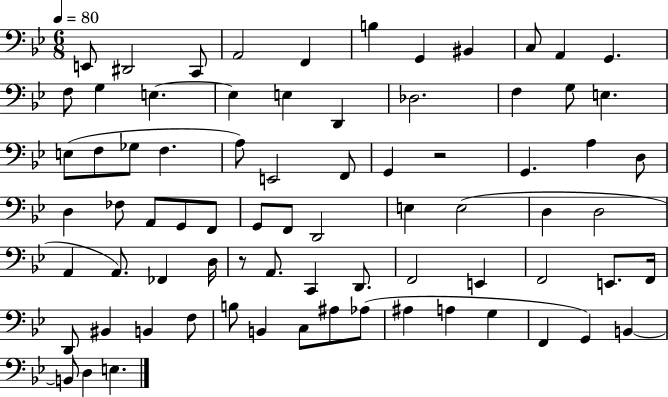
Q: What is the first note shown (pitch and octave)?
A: E2